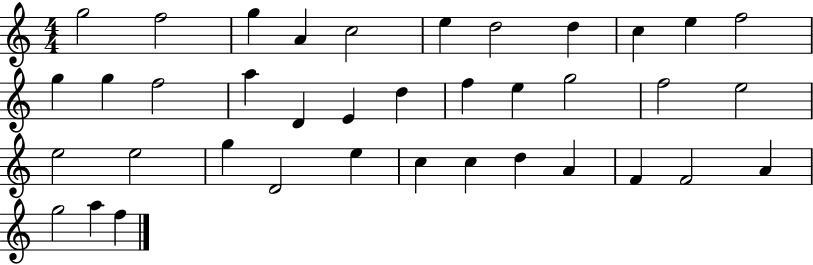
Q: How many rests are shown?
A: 0